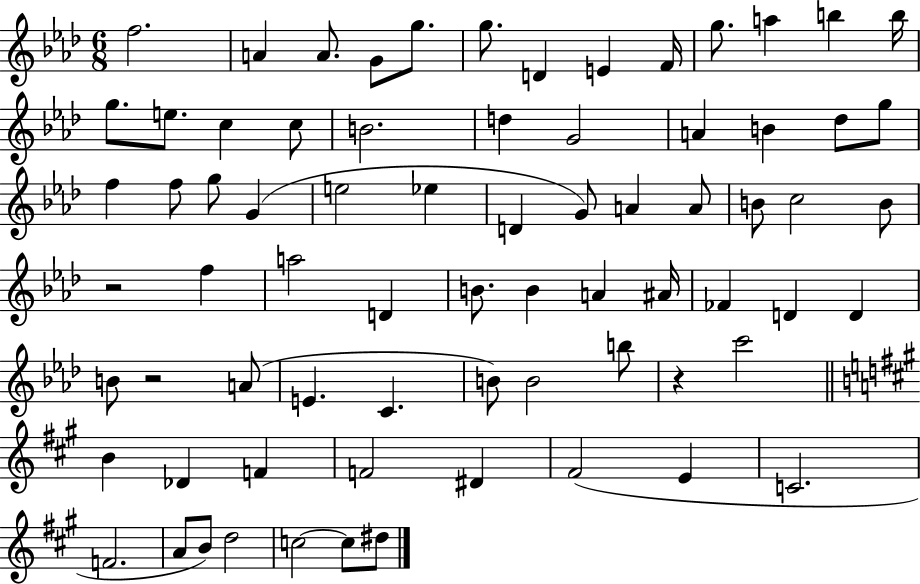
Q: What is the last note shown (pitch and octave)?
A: D#5